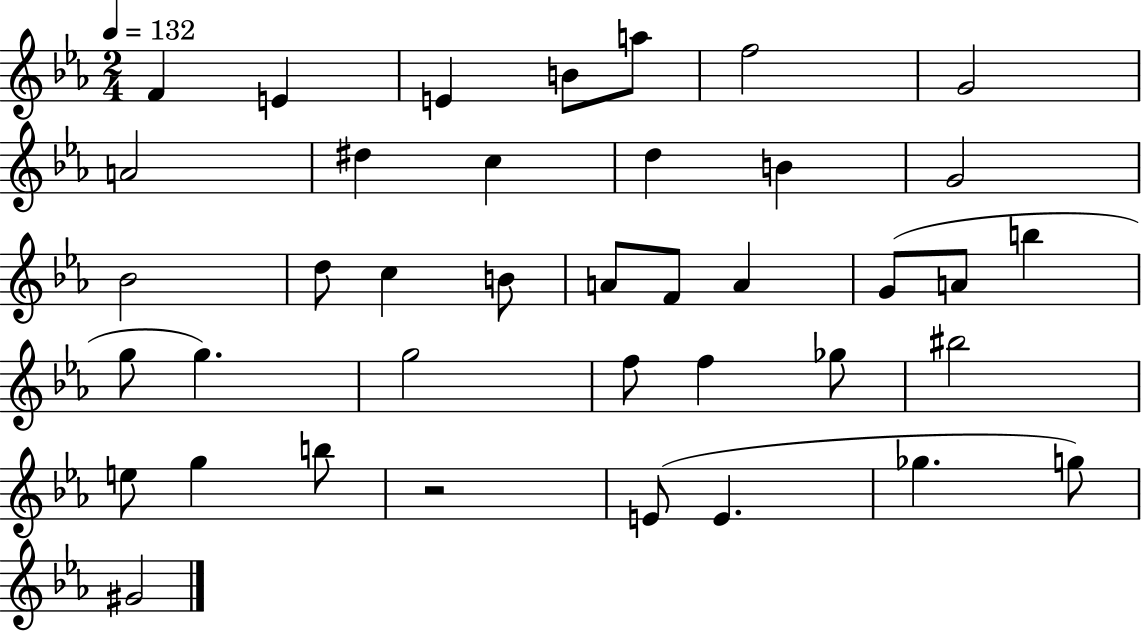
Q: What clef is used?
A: treble